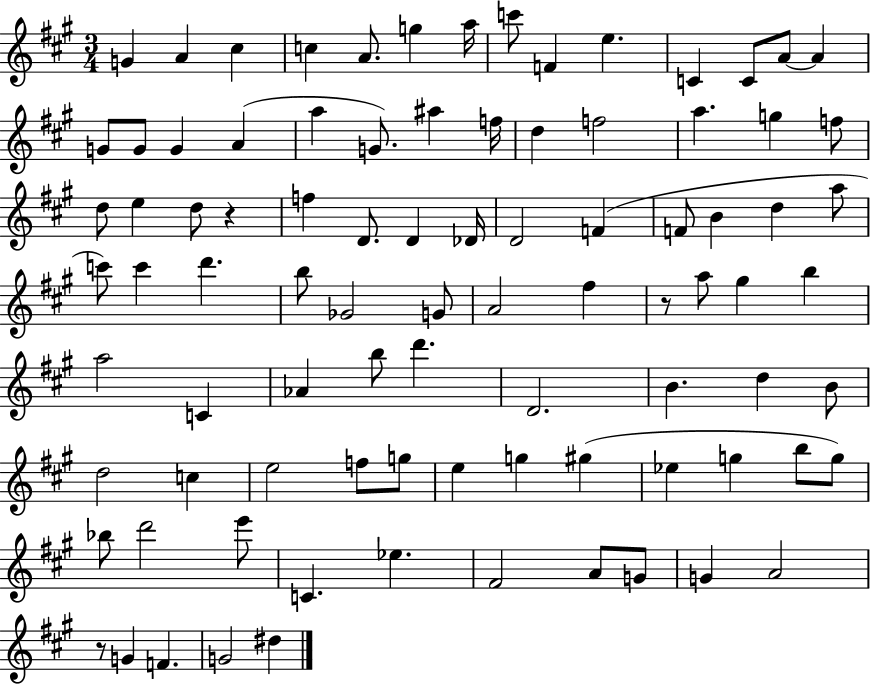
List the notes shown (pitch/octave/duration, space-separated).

G4/q A4/q C#5/q C5/q A4/e. G5/q A5/s C6/e F4/q E5/q. C4/q C4/e A4/e A4/q G4/e G4/e G4/q A4/q A5/q G4/e. A#5/q F5/s D5/q F5/h A5/q. G5/q F5/e D5/e E5/q D5/e R/q F5/q D4/e. D4/q Db4/s D4/h F4/q F4/e B4/q D5/q A5/e C6/e C6/q D6/q. B5/e Gb4/h G4/e A4/h F#5/q R/e A5/e G#5/q B5/q A5/h C4/q Ab4/q B5/e D6/q. D4/h. B4/q. D5/q B4/e D5/h C5/q E5/h F5/e G5/e E5/q G5/q G#5/q Eb5/q G5/q B5/e G5/e Bb5/e D6/h E6/e C4/q. Eb5/q. F#4/h A4/e G4/e G4/q A4/h R/e G4/q F4/q. G4/h D#5/q